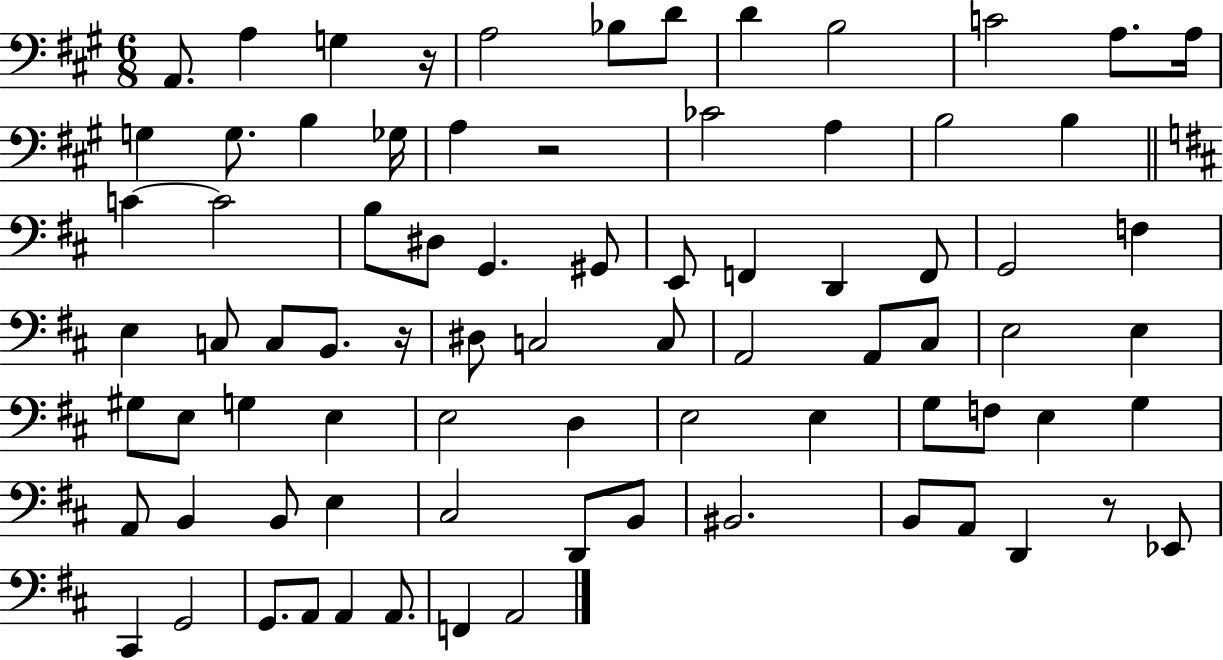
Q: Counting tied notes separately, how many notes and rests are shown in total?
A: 80